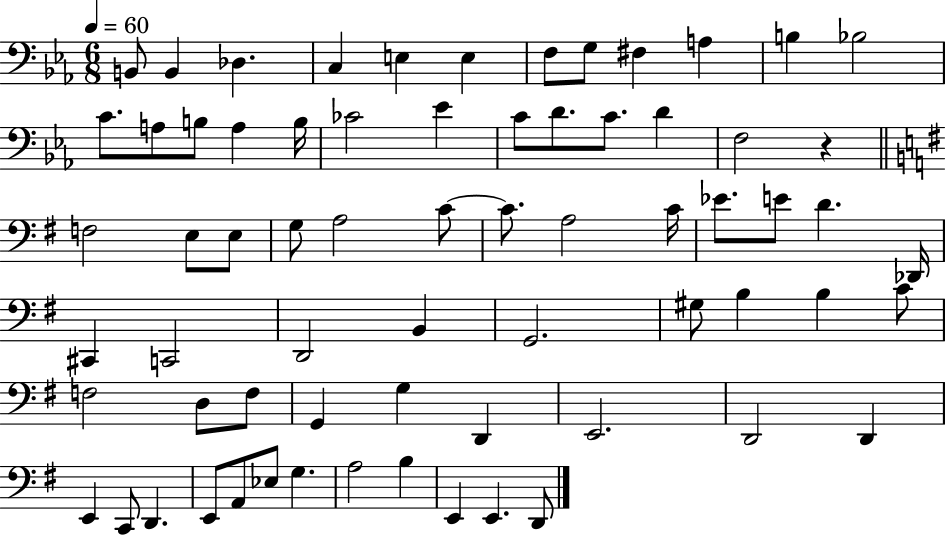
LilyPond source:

{
  \clef bass
  \numericTimeSignature
  \time 6/8
  \key ees \major
  \tempo 4 = 60
  b,8 b,4 des4. | c4 e4 e4 | f8 g8 fis4 a4 | b4 bes2 | \break c'8. a8 b8 a4 b16 | ces'2 ees'4 | c'8 d'8. c'8. d'4 | f2 r4 | \break \bar "||" \break \key e \minor f2 e8 e8 | g8 a2 c'8~ | c'8. a2 c'16 | ees'8. e'8 d'4. des,16 | \break cis,4 c,2 | d,2 b,4 | g,2. | gis8 b4 b4 c'8 | \break f2 d8 f8 | g,4 g4 d,4 | e,2. | d,2 d,4 | \break e,4 c,8 d,4. | e,8 a,8 ees8 g4. | a2 b4 | e,4 e,4. d,8 | \break \bar "|."
}